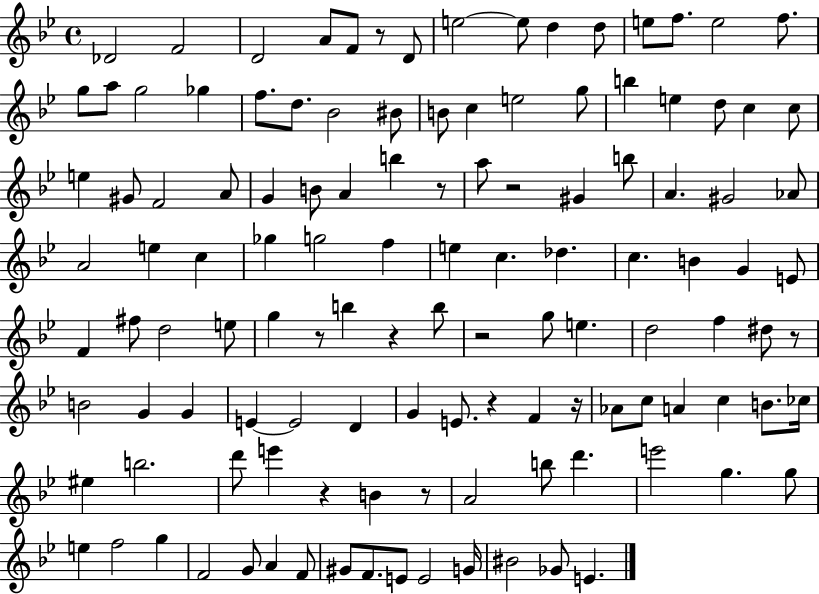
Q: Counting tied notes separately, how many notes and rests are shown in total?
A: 122